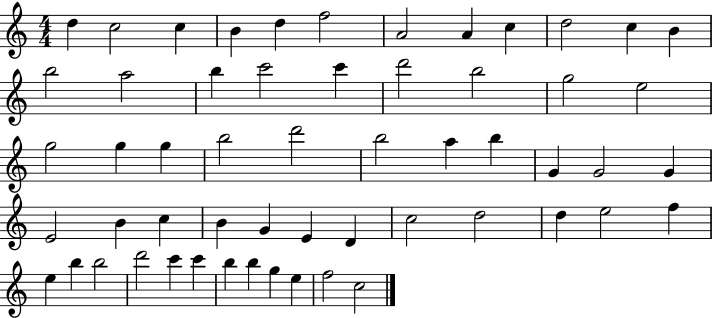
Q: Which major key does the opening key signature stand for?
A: C major